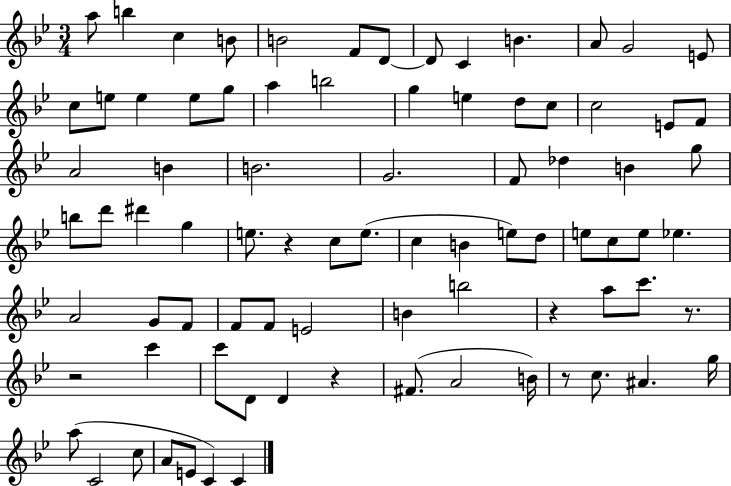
{
  \clef treble
  \numericTimeSignature
  \time 3/4
  \key bes \major
  a''8 b''4 c''4 b'8 | b'2 f'8 d'8~ | d'8 c'4 b'4. | a'8 g'2 e'8 | \break c''8 e''8 e''4 e''8 g''8 | a''4 b''2 | g''4 e''4 d''8 c''8 | c''2 e'8 f'8 | \break a'2 b'4 | b'2. | g'2. | f'8 des''4 b'4 g''8 | \break b''8 d'''8 dis'''4 g''4 | e''8. r4 c''8 e''8.( | c''4 b'4 e''8) d''8 | e''8 c''8 e''8 ees''4. | \break a'2 g'8 f'8 | f'8 f'8 e'2 | b'4 b''2 | r4 a''8 c'''8. r8. | \break r2 c'''4 | c'''8 d'8 d'4 r4 | fis'8.( a'2 b'16) | r8 c''8. ais'4. g''16 | \break a''8( c'2 c''8 | a'8 e'8 c'4) c'4 | \bar "|."
}